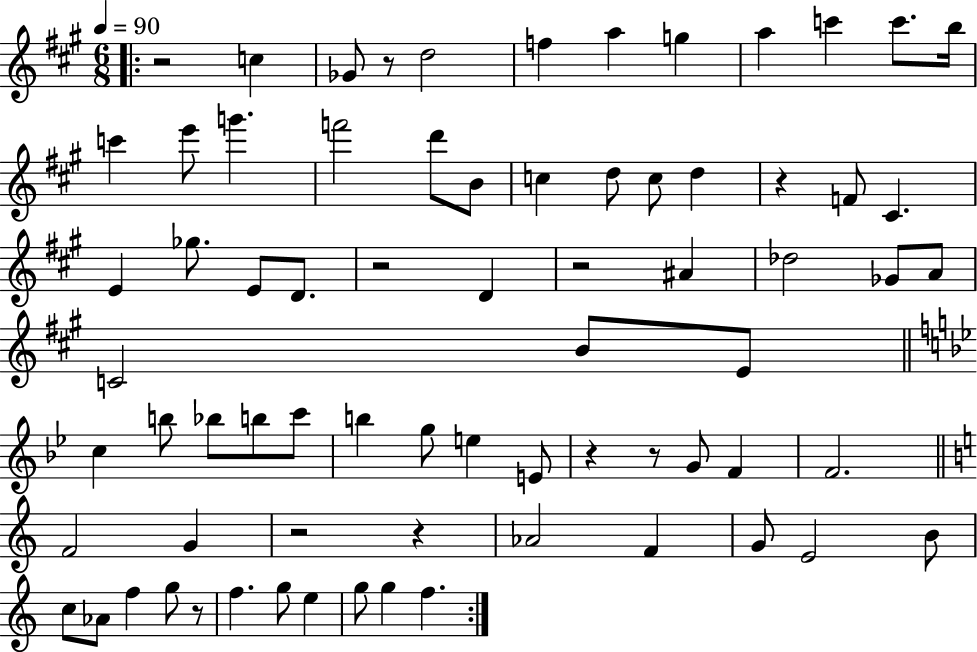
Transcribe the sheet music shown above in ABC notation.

X:1
T:
M:6/8
L:1/8
Q:1/4=90
K:A
|: z4 =c2 | _G z d4 | =f2 a2 =g2 | a2 =c'2 =c'3/2 b/2 |
=c'2 e' =g'3 | =f'4 d' B | =c2 d =c d2 | z2 =F C3 |
E2 _g3/2 E D3/2 | z4 D2 | z4 ^A2 | _d4 _G A |
=C4 B E ||
K:Bb
c2 =b _b =b c' | =b2 g =e2 =E | z2 z G F2 | F6 ||
K:C
F4 G2 | z4 z2 | _A4 F2 | G E4 B |
c _A f2 g z | f3 g e2 | g g2 f3 :|